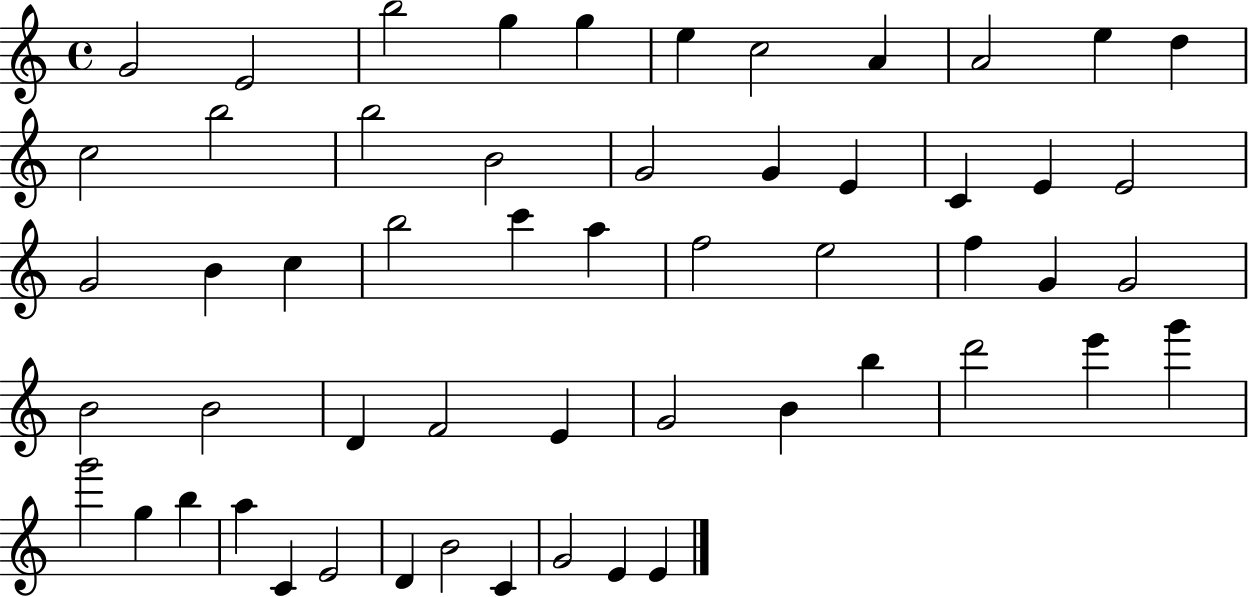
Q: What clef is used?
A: treble